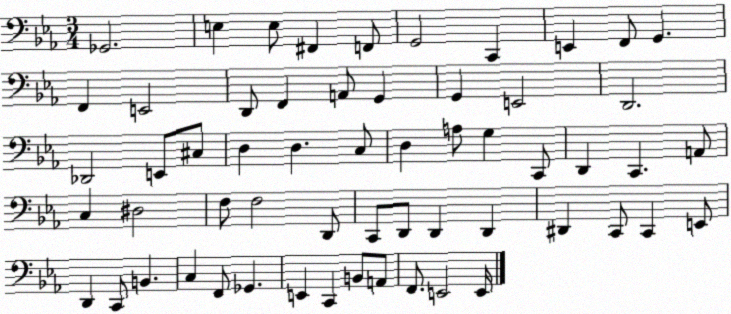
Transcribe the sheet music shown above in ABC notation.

X:1
T:
M:3/4
L:1/8
K:Eb clef=bass
_G,,6 | =E,2 =E, ^F,,2 =F,, | G,,4 C,,2 | =E,,2 F,, G,,3 |
F,,2 =E,,4 | D,, F,,2 =A,, G,,2 | G,,2 =E,,4 | D,,6 |
_D,,4 =E,, ^C, | D,2 D,3 C, | D,2 =A, G,2 C,, | D,,2 C,,3 =A,, |
C,2 ^D,4 | F, F,4 D,, | C,, D,, D,,2 D,,2 | ^D,,2 C,, C,,2 =E,, |
D,,2 C,, =B,,3 | C,2 F,, _G,,3 | =E,,2 C,,2 =B,, =A,, | F,,3/2 =E,,4 =E,,/2 |]